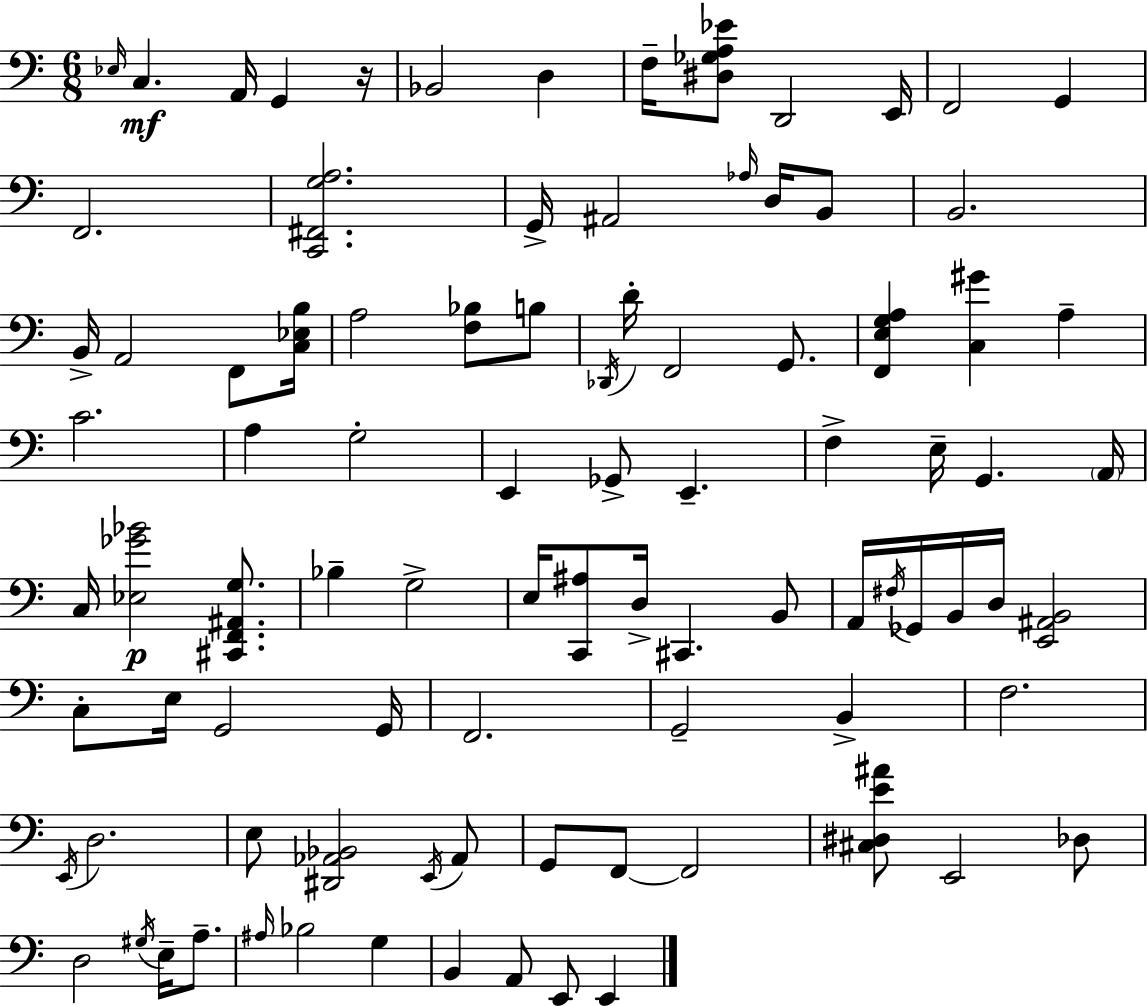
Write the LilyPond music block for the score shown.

{
  \clef bass
  \numericTimeSignature
  \time 6/8
  \key c \major
  \grace { ees16 }\mf c4. a,16 g,4 r16 | bes,2 d4 | f16-- <dis ges a ees'>8 d,2 e,16 | f,2 g,4 | \break f,2. | <c, fis, g a>2. | g,16-> ais,2 \grace { aes16 } d16 b,8 | b,2. | \break b,16-> a,2 f,8 <c ees b>16 | a2 <f bes>8 b8 | \acciaccatura { des,16 } d'16-. f,2 g,8. | <f, e g a>4 <c gis'>4 a4-- | \break c'2. | a4 g2-. | e,4 ges,8-> e,4.-- | f4-> e16-- g,4. \parenthesize a,16 | \break c16 <ees ges' bes'>2\p <cis, f, ais, g>8. | bes4-- g2-> | e16 <c, ais>8 d16-> cis,4. b,8 | a,16 \acciaccatura { fis16 } ges,16 b,16 d16 <e, ais, b,>2 | \break c8-. e16 g,2 g,16 | f,2. | g,2-- b,4-> | f2. | \break \acciaccatura { e,16 } d2. | e8 <dis, aes, bes,>2 \acciaccatura { e,16 } aes,8 | g,8 f,8~ f,2 | <cis dis e' ais'>8 e,2 des8 | \break d2 \acciaccatura { gis16 } e16-- a8.-- | \grace { ais16 } bes2 g4 | b,4 a,8 e,8 e,4 | \bar "|."
}